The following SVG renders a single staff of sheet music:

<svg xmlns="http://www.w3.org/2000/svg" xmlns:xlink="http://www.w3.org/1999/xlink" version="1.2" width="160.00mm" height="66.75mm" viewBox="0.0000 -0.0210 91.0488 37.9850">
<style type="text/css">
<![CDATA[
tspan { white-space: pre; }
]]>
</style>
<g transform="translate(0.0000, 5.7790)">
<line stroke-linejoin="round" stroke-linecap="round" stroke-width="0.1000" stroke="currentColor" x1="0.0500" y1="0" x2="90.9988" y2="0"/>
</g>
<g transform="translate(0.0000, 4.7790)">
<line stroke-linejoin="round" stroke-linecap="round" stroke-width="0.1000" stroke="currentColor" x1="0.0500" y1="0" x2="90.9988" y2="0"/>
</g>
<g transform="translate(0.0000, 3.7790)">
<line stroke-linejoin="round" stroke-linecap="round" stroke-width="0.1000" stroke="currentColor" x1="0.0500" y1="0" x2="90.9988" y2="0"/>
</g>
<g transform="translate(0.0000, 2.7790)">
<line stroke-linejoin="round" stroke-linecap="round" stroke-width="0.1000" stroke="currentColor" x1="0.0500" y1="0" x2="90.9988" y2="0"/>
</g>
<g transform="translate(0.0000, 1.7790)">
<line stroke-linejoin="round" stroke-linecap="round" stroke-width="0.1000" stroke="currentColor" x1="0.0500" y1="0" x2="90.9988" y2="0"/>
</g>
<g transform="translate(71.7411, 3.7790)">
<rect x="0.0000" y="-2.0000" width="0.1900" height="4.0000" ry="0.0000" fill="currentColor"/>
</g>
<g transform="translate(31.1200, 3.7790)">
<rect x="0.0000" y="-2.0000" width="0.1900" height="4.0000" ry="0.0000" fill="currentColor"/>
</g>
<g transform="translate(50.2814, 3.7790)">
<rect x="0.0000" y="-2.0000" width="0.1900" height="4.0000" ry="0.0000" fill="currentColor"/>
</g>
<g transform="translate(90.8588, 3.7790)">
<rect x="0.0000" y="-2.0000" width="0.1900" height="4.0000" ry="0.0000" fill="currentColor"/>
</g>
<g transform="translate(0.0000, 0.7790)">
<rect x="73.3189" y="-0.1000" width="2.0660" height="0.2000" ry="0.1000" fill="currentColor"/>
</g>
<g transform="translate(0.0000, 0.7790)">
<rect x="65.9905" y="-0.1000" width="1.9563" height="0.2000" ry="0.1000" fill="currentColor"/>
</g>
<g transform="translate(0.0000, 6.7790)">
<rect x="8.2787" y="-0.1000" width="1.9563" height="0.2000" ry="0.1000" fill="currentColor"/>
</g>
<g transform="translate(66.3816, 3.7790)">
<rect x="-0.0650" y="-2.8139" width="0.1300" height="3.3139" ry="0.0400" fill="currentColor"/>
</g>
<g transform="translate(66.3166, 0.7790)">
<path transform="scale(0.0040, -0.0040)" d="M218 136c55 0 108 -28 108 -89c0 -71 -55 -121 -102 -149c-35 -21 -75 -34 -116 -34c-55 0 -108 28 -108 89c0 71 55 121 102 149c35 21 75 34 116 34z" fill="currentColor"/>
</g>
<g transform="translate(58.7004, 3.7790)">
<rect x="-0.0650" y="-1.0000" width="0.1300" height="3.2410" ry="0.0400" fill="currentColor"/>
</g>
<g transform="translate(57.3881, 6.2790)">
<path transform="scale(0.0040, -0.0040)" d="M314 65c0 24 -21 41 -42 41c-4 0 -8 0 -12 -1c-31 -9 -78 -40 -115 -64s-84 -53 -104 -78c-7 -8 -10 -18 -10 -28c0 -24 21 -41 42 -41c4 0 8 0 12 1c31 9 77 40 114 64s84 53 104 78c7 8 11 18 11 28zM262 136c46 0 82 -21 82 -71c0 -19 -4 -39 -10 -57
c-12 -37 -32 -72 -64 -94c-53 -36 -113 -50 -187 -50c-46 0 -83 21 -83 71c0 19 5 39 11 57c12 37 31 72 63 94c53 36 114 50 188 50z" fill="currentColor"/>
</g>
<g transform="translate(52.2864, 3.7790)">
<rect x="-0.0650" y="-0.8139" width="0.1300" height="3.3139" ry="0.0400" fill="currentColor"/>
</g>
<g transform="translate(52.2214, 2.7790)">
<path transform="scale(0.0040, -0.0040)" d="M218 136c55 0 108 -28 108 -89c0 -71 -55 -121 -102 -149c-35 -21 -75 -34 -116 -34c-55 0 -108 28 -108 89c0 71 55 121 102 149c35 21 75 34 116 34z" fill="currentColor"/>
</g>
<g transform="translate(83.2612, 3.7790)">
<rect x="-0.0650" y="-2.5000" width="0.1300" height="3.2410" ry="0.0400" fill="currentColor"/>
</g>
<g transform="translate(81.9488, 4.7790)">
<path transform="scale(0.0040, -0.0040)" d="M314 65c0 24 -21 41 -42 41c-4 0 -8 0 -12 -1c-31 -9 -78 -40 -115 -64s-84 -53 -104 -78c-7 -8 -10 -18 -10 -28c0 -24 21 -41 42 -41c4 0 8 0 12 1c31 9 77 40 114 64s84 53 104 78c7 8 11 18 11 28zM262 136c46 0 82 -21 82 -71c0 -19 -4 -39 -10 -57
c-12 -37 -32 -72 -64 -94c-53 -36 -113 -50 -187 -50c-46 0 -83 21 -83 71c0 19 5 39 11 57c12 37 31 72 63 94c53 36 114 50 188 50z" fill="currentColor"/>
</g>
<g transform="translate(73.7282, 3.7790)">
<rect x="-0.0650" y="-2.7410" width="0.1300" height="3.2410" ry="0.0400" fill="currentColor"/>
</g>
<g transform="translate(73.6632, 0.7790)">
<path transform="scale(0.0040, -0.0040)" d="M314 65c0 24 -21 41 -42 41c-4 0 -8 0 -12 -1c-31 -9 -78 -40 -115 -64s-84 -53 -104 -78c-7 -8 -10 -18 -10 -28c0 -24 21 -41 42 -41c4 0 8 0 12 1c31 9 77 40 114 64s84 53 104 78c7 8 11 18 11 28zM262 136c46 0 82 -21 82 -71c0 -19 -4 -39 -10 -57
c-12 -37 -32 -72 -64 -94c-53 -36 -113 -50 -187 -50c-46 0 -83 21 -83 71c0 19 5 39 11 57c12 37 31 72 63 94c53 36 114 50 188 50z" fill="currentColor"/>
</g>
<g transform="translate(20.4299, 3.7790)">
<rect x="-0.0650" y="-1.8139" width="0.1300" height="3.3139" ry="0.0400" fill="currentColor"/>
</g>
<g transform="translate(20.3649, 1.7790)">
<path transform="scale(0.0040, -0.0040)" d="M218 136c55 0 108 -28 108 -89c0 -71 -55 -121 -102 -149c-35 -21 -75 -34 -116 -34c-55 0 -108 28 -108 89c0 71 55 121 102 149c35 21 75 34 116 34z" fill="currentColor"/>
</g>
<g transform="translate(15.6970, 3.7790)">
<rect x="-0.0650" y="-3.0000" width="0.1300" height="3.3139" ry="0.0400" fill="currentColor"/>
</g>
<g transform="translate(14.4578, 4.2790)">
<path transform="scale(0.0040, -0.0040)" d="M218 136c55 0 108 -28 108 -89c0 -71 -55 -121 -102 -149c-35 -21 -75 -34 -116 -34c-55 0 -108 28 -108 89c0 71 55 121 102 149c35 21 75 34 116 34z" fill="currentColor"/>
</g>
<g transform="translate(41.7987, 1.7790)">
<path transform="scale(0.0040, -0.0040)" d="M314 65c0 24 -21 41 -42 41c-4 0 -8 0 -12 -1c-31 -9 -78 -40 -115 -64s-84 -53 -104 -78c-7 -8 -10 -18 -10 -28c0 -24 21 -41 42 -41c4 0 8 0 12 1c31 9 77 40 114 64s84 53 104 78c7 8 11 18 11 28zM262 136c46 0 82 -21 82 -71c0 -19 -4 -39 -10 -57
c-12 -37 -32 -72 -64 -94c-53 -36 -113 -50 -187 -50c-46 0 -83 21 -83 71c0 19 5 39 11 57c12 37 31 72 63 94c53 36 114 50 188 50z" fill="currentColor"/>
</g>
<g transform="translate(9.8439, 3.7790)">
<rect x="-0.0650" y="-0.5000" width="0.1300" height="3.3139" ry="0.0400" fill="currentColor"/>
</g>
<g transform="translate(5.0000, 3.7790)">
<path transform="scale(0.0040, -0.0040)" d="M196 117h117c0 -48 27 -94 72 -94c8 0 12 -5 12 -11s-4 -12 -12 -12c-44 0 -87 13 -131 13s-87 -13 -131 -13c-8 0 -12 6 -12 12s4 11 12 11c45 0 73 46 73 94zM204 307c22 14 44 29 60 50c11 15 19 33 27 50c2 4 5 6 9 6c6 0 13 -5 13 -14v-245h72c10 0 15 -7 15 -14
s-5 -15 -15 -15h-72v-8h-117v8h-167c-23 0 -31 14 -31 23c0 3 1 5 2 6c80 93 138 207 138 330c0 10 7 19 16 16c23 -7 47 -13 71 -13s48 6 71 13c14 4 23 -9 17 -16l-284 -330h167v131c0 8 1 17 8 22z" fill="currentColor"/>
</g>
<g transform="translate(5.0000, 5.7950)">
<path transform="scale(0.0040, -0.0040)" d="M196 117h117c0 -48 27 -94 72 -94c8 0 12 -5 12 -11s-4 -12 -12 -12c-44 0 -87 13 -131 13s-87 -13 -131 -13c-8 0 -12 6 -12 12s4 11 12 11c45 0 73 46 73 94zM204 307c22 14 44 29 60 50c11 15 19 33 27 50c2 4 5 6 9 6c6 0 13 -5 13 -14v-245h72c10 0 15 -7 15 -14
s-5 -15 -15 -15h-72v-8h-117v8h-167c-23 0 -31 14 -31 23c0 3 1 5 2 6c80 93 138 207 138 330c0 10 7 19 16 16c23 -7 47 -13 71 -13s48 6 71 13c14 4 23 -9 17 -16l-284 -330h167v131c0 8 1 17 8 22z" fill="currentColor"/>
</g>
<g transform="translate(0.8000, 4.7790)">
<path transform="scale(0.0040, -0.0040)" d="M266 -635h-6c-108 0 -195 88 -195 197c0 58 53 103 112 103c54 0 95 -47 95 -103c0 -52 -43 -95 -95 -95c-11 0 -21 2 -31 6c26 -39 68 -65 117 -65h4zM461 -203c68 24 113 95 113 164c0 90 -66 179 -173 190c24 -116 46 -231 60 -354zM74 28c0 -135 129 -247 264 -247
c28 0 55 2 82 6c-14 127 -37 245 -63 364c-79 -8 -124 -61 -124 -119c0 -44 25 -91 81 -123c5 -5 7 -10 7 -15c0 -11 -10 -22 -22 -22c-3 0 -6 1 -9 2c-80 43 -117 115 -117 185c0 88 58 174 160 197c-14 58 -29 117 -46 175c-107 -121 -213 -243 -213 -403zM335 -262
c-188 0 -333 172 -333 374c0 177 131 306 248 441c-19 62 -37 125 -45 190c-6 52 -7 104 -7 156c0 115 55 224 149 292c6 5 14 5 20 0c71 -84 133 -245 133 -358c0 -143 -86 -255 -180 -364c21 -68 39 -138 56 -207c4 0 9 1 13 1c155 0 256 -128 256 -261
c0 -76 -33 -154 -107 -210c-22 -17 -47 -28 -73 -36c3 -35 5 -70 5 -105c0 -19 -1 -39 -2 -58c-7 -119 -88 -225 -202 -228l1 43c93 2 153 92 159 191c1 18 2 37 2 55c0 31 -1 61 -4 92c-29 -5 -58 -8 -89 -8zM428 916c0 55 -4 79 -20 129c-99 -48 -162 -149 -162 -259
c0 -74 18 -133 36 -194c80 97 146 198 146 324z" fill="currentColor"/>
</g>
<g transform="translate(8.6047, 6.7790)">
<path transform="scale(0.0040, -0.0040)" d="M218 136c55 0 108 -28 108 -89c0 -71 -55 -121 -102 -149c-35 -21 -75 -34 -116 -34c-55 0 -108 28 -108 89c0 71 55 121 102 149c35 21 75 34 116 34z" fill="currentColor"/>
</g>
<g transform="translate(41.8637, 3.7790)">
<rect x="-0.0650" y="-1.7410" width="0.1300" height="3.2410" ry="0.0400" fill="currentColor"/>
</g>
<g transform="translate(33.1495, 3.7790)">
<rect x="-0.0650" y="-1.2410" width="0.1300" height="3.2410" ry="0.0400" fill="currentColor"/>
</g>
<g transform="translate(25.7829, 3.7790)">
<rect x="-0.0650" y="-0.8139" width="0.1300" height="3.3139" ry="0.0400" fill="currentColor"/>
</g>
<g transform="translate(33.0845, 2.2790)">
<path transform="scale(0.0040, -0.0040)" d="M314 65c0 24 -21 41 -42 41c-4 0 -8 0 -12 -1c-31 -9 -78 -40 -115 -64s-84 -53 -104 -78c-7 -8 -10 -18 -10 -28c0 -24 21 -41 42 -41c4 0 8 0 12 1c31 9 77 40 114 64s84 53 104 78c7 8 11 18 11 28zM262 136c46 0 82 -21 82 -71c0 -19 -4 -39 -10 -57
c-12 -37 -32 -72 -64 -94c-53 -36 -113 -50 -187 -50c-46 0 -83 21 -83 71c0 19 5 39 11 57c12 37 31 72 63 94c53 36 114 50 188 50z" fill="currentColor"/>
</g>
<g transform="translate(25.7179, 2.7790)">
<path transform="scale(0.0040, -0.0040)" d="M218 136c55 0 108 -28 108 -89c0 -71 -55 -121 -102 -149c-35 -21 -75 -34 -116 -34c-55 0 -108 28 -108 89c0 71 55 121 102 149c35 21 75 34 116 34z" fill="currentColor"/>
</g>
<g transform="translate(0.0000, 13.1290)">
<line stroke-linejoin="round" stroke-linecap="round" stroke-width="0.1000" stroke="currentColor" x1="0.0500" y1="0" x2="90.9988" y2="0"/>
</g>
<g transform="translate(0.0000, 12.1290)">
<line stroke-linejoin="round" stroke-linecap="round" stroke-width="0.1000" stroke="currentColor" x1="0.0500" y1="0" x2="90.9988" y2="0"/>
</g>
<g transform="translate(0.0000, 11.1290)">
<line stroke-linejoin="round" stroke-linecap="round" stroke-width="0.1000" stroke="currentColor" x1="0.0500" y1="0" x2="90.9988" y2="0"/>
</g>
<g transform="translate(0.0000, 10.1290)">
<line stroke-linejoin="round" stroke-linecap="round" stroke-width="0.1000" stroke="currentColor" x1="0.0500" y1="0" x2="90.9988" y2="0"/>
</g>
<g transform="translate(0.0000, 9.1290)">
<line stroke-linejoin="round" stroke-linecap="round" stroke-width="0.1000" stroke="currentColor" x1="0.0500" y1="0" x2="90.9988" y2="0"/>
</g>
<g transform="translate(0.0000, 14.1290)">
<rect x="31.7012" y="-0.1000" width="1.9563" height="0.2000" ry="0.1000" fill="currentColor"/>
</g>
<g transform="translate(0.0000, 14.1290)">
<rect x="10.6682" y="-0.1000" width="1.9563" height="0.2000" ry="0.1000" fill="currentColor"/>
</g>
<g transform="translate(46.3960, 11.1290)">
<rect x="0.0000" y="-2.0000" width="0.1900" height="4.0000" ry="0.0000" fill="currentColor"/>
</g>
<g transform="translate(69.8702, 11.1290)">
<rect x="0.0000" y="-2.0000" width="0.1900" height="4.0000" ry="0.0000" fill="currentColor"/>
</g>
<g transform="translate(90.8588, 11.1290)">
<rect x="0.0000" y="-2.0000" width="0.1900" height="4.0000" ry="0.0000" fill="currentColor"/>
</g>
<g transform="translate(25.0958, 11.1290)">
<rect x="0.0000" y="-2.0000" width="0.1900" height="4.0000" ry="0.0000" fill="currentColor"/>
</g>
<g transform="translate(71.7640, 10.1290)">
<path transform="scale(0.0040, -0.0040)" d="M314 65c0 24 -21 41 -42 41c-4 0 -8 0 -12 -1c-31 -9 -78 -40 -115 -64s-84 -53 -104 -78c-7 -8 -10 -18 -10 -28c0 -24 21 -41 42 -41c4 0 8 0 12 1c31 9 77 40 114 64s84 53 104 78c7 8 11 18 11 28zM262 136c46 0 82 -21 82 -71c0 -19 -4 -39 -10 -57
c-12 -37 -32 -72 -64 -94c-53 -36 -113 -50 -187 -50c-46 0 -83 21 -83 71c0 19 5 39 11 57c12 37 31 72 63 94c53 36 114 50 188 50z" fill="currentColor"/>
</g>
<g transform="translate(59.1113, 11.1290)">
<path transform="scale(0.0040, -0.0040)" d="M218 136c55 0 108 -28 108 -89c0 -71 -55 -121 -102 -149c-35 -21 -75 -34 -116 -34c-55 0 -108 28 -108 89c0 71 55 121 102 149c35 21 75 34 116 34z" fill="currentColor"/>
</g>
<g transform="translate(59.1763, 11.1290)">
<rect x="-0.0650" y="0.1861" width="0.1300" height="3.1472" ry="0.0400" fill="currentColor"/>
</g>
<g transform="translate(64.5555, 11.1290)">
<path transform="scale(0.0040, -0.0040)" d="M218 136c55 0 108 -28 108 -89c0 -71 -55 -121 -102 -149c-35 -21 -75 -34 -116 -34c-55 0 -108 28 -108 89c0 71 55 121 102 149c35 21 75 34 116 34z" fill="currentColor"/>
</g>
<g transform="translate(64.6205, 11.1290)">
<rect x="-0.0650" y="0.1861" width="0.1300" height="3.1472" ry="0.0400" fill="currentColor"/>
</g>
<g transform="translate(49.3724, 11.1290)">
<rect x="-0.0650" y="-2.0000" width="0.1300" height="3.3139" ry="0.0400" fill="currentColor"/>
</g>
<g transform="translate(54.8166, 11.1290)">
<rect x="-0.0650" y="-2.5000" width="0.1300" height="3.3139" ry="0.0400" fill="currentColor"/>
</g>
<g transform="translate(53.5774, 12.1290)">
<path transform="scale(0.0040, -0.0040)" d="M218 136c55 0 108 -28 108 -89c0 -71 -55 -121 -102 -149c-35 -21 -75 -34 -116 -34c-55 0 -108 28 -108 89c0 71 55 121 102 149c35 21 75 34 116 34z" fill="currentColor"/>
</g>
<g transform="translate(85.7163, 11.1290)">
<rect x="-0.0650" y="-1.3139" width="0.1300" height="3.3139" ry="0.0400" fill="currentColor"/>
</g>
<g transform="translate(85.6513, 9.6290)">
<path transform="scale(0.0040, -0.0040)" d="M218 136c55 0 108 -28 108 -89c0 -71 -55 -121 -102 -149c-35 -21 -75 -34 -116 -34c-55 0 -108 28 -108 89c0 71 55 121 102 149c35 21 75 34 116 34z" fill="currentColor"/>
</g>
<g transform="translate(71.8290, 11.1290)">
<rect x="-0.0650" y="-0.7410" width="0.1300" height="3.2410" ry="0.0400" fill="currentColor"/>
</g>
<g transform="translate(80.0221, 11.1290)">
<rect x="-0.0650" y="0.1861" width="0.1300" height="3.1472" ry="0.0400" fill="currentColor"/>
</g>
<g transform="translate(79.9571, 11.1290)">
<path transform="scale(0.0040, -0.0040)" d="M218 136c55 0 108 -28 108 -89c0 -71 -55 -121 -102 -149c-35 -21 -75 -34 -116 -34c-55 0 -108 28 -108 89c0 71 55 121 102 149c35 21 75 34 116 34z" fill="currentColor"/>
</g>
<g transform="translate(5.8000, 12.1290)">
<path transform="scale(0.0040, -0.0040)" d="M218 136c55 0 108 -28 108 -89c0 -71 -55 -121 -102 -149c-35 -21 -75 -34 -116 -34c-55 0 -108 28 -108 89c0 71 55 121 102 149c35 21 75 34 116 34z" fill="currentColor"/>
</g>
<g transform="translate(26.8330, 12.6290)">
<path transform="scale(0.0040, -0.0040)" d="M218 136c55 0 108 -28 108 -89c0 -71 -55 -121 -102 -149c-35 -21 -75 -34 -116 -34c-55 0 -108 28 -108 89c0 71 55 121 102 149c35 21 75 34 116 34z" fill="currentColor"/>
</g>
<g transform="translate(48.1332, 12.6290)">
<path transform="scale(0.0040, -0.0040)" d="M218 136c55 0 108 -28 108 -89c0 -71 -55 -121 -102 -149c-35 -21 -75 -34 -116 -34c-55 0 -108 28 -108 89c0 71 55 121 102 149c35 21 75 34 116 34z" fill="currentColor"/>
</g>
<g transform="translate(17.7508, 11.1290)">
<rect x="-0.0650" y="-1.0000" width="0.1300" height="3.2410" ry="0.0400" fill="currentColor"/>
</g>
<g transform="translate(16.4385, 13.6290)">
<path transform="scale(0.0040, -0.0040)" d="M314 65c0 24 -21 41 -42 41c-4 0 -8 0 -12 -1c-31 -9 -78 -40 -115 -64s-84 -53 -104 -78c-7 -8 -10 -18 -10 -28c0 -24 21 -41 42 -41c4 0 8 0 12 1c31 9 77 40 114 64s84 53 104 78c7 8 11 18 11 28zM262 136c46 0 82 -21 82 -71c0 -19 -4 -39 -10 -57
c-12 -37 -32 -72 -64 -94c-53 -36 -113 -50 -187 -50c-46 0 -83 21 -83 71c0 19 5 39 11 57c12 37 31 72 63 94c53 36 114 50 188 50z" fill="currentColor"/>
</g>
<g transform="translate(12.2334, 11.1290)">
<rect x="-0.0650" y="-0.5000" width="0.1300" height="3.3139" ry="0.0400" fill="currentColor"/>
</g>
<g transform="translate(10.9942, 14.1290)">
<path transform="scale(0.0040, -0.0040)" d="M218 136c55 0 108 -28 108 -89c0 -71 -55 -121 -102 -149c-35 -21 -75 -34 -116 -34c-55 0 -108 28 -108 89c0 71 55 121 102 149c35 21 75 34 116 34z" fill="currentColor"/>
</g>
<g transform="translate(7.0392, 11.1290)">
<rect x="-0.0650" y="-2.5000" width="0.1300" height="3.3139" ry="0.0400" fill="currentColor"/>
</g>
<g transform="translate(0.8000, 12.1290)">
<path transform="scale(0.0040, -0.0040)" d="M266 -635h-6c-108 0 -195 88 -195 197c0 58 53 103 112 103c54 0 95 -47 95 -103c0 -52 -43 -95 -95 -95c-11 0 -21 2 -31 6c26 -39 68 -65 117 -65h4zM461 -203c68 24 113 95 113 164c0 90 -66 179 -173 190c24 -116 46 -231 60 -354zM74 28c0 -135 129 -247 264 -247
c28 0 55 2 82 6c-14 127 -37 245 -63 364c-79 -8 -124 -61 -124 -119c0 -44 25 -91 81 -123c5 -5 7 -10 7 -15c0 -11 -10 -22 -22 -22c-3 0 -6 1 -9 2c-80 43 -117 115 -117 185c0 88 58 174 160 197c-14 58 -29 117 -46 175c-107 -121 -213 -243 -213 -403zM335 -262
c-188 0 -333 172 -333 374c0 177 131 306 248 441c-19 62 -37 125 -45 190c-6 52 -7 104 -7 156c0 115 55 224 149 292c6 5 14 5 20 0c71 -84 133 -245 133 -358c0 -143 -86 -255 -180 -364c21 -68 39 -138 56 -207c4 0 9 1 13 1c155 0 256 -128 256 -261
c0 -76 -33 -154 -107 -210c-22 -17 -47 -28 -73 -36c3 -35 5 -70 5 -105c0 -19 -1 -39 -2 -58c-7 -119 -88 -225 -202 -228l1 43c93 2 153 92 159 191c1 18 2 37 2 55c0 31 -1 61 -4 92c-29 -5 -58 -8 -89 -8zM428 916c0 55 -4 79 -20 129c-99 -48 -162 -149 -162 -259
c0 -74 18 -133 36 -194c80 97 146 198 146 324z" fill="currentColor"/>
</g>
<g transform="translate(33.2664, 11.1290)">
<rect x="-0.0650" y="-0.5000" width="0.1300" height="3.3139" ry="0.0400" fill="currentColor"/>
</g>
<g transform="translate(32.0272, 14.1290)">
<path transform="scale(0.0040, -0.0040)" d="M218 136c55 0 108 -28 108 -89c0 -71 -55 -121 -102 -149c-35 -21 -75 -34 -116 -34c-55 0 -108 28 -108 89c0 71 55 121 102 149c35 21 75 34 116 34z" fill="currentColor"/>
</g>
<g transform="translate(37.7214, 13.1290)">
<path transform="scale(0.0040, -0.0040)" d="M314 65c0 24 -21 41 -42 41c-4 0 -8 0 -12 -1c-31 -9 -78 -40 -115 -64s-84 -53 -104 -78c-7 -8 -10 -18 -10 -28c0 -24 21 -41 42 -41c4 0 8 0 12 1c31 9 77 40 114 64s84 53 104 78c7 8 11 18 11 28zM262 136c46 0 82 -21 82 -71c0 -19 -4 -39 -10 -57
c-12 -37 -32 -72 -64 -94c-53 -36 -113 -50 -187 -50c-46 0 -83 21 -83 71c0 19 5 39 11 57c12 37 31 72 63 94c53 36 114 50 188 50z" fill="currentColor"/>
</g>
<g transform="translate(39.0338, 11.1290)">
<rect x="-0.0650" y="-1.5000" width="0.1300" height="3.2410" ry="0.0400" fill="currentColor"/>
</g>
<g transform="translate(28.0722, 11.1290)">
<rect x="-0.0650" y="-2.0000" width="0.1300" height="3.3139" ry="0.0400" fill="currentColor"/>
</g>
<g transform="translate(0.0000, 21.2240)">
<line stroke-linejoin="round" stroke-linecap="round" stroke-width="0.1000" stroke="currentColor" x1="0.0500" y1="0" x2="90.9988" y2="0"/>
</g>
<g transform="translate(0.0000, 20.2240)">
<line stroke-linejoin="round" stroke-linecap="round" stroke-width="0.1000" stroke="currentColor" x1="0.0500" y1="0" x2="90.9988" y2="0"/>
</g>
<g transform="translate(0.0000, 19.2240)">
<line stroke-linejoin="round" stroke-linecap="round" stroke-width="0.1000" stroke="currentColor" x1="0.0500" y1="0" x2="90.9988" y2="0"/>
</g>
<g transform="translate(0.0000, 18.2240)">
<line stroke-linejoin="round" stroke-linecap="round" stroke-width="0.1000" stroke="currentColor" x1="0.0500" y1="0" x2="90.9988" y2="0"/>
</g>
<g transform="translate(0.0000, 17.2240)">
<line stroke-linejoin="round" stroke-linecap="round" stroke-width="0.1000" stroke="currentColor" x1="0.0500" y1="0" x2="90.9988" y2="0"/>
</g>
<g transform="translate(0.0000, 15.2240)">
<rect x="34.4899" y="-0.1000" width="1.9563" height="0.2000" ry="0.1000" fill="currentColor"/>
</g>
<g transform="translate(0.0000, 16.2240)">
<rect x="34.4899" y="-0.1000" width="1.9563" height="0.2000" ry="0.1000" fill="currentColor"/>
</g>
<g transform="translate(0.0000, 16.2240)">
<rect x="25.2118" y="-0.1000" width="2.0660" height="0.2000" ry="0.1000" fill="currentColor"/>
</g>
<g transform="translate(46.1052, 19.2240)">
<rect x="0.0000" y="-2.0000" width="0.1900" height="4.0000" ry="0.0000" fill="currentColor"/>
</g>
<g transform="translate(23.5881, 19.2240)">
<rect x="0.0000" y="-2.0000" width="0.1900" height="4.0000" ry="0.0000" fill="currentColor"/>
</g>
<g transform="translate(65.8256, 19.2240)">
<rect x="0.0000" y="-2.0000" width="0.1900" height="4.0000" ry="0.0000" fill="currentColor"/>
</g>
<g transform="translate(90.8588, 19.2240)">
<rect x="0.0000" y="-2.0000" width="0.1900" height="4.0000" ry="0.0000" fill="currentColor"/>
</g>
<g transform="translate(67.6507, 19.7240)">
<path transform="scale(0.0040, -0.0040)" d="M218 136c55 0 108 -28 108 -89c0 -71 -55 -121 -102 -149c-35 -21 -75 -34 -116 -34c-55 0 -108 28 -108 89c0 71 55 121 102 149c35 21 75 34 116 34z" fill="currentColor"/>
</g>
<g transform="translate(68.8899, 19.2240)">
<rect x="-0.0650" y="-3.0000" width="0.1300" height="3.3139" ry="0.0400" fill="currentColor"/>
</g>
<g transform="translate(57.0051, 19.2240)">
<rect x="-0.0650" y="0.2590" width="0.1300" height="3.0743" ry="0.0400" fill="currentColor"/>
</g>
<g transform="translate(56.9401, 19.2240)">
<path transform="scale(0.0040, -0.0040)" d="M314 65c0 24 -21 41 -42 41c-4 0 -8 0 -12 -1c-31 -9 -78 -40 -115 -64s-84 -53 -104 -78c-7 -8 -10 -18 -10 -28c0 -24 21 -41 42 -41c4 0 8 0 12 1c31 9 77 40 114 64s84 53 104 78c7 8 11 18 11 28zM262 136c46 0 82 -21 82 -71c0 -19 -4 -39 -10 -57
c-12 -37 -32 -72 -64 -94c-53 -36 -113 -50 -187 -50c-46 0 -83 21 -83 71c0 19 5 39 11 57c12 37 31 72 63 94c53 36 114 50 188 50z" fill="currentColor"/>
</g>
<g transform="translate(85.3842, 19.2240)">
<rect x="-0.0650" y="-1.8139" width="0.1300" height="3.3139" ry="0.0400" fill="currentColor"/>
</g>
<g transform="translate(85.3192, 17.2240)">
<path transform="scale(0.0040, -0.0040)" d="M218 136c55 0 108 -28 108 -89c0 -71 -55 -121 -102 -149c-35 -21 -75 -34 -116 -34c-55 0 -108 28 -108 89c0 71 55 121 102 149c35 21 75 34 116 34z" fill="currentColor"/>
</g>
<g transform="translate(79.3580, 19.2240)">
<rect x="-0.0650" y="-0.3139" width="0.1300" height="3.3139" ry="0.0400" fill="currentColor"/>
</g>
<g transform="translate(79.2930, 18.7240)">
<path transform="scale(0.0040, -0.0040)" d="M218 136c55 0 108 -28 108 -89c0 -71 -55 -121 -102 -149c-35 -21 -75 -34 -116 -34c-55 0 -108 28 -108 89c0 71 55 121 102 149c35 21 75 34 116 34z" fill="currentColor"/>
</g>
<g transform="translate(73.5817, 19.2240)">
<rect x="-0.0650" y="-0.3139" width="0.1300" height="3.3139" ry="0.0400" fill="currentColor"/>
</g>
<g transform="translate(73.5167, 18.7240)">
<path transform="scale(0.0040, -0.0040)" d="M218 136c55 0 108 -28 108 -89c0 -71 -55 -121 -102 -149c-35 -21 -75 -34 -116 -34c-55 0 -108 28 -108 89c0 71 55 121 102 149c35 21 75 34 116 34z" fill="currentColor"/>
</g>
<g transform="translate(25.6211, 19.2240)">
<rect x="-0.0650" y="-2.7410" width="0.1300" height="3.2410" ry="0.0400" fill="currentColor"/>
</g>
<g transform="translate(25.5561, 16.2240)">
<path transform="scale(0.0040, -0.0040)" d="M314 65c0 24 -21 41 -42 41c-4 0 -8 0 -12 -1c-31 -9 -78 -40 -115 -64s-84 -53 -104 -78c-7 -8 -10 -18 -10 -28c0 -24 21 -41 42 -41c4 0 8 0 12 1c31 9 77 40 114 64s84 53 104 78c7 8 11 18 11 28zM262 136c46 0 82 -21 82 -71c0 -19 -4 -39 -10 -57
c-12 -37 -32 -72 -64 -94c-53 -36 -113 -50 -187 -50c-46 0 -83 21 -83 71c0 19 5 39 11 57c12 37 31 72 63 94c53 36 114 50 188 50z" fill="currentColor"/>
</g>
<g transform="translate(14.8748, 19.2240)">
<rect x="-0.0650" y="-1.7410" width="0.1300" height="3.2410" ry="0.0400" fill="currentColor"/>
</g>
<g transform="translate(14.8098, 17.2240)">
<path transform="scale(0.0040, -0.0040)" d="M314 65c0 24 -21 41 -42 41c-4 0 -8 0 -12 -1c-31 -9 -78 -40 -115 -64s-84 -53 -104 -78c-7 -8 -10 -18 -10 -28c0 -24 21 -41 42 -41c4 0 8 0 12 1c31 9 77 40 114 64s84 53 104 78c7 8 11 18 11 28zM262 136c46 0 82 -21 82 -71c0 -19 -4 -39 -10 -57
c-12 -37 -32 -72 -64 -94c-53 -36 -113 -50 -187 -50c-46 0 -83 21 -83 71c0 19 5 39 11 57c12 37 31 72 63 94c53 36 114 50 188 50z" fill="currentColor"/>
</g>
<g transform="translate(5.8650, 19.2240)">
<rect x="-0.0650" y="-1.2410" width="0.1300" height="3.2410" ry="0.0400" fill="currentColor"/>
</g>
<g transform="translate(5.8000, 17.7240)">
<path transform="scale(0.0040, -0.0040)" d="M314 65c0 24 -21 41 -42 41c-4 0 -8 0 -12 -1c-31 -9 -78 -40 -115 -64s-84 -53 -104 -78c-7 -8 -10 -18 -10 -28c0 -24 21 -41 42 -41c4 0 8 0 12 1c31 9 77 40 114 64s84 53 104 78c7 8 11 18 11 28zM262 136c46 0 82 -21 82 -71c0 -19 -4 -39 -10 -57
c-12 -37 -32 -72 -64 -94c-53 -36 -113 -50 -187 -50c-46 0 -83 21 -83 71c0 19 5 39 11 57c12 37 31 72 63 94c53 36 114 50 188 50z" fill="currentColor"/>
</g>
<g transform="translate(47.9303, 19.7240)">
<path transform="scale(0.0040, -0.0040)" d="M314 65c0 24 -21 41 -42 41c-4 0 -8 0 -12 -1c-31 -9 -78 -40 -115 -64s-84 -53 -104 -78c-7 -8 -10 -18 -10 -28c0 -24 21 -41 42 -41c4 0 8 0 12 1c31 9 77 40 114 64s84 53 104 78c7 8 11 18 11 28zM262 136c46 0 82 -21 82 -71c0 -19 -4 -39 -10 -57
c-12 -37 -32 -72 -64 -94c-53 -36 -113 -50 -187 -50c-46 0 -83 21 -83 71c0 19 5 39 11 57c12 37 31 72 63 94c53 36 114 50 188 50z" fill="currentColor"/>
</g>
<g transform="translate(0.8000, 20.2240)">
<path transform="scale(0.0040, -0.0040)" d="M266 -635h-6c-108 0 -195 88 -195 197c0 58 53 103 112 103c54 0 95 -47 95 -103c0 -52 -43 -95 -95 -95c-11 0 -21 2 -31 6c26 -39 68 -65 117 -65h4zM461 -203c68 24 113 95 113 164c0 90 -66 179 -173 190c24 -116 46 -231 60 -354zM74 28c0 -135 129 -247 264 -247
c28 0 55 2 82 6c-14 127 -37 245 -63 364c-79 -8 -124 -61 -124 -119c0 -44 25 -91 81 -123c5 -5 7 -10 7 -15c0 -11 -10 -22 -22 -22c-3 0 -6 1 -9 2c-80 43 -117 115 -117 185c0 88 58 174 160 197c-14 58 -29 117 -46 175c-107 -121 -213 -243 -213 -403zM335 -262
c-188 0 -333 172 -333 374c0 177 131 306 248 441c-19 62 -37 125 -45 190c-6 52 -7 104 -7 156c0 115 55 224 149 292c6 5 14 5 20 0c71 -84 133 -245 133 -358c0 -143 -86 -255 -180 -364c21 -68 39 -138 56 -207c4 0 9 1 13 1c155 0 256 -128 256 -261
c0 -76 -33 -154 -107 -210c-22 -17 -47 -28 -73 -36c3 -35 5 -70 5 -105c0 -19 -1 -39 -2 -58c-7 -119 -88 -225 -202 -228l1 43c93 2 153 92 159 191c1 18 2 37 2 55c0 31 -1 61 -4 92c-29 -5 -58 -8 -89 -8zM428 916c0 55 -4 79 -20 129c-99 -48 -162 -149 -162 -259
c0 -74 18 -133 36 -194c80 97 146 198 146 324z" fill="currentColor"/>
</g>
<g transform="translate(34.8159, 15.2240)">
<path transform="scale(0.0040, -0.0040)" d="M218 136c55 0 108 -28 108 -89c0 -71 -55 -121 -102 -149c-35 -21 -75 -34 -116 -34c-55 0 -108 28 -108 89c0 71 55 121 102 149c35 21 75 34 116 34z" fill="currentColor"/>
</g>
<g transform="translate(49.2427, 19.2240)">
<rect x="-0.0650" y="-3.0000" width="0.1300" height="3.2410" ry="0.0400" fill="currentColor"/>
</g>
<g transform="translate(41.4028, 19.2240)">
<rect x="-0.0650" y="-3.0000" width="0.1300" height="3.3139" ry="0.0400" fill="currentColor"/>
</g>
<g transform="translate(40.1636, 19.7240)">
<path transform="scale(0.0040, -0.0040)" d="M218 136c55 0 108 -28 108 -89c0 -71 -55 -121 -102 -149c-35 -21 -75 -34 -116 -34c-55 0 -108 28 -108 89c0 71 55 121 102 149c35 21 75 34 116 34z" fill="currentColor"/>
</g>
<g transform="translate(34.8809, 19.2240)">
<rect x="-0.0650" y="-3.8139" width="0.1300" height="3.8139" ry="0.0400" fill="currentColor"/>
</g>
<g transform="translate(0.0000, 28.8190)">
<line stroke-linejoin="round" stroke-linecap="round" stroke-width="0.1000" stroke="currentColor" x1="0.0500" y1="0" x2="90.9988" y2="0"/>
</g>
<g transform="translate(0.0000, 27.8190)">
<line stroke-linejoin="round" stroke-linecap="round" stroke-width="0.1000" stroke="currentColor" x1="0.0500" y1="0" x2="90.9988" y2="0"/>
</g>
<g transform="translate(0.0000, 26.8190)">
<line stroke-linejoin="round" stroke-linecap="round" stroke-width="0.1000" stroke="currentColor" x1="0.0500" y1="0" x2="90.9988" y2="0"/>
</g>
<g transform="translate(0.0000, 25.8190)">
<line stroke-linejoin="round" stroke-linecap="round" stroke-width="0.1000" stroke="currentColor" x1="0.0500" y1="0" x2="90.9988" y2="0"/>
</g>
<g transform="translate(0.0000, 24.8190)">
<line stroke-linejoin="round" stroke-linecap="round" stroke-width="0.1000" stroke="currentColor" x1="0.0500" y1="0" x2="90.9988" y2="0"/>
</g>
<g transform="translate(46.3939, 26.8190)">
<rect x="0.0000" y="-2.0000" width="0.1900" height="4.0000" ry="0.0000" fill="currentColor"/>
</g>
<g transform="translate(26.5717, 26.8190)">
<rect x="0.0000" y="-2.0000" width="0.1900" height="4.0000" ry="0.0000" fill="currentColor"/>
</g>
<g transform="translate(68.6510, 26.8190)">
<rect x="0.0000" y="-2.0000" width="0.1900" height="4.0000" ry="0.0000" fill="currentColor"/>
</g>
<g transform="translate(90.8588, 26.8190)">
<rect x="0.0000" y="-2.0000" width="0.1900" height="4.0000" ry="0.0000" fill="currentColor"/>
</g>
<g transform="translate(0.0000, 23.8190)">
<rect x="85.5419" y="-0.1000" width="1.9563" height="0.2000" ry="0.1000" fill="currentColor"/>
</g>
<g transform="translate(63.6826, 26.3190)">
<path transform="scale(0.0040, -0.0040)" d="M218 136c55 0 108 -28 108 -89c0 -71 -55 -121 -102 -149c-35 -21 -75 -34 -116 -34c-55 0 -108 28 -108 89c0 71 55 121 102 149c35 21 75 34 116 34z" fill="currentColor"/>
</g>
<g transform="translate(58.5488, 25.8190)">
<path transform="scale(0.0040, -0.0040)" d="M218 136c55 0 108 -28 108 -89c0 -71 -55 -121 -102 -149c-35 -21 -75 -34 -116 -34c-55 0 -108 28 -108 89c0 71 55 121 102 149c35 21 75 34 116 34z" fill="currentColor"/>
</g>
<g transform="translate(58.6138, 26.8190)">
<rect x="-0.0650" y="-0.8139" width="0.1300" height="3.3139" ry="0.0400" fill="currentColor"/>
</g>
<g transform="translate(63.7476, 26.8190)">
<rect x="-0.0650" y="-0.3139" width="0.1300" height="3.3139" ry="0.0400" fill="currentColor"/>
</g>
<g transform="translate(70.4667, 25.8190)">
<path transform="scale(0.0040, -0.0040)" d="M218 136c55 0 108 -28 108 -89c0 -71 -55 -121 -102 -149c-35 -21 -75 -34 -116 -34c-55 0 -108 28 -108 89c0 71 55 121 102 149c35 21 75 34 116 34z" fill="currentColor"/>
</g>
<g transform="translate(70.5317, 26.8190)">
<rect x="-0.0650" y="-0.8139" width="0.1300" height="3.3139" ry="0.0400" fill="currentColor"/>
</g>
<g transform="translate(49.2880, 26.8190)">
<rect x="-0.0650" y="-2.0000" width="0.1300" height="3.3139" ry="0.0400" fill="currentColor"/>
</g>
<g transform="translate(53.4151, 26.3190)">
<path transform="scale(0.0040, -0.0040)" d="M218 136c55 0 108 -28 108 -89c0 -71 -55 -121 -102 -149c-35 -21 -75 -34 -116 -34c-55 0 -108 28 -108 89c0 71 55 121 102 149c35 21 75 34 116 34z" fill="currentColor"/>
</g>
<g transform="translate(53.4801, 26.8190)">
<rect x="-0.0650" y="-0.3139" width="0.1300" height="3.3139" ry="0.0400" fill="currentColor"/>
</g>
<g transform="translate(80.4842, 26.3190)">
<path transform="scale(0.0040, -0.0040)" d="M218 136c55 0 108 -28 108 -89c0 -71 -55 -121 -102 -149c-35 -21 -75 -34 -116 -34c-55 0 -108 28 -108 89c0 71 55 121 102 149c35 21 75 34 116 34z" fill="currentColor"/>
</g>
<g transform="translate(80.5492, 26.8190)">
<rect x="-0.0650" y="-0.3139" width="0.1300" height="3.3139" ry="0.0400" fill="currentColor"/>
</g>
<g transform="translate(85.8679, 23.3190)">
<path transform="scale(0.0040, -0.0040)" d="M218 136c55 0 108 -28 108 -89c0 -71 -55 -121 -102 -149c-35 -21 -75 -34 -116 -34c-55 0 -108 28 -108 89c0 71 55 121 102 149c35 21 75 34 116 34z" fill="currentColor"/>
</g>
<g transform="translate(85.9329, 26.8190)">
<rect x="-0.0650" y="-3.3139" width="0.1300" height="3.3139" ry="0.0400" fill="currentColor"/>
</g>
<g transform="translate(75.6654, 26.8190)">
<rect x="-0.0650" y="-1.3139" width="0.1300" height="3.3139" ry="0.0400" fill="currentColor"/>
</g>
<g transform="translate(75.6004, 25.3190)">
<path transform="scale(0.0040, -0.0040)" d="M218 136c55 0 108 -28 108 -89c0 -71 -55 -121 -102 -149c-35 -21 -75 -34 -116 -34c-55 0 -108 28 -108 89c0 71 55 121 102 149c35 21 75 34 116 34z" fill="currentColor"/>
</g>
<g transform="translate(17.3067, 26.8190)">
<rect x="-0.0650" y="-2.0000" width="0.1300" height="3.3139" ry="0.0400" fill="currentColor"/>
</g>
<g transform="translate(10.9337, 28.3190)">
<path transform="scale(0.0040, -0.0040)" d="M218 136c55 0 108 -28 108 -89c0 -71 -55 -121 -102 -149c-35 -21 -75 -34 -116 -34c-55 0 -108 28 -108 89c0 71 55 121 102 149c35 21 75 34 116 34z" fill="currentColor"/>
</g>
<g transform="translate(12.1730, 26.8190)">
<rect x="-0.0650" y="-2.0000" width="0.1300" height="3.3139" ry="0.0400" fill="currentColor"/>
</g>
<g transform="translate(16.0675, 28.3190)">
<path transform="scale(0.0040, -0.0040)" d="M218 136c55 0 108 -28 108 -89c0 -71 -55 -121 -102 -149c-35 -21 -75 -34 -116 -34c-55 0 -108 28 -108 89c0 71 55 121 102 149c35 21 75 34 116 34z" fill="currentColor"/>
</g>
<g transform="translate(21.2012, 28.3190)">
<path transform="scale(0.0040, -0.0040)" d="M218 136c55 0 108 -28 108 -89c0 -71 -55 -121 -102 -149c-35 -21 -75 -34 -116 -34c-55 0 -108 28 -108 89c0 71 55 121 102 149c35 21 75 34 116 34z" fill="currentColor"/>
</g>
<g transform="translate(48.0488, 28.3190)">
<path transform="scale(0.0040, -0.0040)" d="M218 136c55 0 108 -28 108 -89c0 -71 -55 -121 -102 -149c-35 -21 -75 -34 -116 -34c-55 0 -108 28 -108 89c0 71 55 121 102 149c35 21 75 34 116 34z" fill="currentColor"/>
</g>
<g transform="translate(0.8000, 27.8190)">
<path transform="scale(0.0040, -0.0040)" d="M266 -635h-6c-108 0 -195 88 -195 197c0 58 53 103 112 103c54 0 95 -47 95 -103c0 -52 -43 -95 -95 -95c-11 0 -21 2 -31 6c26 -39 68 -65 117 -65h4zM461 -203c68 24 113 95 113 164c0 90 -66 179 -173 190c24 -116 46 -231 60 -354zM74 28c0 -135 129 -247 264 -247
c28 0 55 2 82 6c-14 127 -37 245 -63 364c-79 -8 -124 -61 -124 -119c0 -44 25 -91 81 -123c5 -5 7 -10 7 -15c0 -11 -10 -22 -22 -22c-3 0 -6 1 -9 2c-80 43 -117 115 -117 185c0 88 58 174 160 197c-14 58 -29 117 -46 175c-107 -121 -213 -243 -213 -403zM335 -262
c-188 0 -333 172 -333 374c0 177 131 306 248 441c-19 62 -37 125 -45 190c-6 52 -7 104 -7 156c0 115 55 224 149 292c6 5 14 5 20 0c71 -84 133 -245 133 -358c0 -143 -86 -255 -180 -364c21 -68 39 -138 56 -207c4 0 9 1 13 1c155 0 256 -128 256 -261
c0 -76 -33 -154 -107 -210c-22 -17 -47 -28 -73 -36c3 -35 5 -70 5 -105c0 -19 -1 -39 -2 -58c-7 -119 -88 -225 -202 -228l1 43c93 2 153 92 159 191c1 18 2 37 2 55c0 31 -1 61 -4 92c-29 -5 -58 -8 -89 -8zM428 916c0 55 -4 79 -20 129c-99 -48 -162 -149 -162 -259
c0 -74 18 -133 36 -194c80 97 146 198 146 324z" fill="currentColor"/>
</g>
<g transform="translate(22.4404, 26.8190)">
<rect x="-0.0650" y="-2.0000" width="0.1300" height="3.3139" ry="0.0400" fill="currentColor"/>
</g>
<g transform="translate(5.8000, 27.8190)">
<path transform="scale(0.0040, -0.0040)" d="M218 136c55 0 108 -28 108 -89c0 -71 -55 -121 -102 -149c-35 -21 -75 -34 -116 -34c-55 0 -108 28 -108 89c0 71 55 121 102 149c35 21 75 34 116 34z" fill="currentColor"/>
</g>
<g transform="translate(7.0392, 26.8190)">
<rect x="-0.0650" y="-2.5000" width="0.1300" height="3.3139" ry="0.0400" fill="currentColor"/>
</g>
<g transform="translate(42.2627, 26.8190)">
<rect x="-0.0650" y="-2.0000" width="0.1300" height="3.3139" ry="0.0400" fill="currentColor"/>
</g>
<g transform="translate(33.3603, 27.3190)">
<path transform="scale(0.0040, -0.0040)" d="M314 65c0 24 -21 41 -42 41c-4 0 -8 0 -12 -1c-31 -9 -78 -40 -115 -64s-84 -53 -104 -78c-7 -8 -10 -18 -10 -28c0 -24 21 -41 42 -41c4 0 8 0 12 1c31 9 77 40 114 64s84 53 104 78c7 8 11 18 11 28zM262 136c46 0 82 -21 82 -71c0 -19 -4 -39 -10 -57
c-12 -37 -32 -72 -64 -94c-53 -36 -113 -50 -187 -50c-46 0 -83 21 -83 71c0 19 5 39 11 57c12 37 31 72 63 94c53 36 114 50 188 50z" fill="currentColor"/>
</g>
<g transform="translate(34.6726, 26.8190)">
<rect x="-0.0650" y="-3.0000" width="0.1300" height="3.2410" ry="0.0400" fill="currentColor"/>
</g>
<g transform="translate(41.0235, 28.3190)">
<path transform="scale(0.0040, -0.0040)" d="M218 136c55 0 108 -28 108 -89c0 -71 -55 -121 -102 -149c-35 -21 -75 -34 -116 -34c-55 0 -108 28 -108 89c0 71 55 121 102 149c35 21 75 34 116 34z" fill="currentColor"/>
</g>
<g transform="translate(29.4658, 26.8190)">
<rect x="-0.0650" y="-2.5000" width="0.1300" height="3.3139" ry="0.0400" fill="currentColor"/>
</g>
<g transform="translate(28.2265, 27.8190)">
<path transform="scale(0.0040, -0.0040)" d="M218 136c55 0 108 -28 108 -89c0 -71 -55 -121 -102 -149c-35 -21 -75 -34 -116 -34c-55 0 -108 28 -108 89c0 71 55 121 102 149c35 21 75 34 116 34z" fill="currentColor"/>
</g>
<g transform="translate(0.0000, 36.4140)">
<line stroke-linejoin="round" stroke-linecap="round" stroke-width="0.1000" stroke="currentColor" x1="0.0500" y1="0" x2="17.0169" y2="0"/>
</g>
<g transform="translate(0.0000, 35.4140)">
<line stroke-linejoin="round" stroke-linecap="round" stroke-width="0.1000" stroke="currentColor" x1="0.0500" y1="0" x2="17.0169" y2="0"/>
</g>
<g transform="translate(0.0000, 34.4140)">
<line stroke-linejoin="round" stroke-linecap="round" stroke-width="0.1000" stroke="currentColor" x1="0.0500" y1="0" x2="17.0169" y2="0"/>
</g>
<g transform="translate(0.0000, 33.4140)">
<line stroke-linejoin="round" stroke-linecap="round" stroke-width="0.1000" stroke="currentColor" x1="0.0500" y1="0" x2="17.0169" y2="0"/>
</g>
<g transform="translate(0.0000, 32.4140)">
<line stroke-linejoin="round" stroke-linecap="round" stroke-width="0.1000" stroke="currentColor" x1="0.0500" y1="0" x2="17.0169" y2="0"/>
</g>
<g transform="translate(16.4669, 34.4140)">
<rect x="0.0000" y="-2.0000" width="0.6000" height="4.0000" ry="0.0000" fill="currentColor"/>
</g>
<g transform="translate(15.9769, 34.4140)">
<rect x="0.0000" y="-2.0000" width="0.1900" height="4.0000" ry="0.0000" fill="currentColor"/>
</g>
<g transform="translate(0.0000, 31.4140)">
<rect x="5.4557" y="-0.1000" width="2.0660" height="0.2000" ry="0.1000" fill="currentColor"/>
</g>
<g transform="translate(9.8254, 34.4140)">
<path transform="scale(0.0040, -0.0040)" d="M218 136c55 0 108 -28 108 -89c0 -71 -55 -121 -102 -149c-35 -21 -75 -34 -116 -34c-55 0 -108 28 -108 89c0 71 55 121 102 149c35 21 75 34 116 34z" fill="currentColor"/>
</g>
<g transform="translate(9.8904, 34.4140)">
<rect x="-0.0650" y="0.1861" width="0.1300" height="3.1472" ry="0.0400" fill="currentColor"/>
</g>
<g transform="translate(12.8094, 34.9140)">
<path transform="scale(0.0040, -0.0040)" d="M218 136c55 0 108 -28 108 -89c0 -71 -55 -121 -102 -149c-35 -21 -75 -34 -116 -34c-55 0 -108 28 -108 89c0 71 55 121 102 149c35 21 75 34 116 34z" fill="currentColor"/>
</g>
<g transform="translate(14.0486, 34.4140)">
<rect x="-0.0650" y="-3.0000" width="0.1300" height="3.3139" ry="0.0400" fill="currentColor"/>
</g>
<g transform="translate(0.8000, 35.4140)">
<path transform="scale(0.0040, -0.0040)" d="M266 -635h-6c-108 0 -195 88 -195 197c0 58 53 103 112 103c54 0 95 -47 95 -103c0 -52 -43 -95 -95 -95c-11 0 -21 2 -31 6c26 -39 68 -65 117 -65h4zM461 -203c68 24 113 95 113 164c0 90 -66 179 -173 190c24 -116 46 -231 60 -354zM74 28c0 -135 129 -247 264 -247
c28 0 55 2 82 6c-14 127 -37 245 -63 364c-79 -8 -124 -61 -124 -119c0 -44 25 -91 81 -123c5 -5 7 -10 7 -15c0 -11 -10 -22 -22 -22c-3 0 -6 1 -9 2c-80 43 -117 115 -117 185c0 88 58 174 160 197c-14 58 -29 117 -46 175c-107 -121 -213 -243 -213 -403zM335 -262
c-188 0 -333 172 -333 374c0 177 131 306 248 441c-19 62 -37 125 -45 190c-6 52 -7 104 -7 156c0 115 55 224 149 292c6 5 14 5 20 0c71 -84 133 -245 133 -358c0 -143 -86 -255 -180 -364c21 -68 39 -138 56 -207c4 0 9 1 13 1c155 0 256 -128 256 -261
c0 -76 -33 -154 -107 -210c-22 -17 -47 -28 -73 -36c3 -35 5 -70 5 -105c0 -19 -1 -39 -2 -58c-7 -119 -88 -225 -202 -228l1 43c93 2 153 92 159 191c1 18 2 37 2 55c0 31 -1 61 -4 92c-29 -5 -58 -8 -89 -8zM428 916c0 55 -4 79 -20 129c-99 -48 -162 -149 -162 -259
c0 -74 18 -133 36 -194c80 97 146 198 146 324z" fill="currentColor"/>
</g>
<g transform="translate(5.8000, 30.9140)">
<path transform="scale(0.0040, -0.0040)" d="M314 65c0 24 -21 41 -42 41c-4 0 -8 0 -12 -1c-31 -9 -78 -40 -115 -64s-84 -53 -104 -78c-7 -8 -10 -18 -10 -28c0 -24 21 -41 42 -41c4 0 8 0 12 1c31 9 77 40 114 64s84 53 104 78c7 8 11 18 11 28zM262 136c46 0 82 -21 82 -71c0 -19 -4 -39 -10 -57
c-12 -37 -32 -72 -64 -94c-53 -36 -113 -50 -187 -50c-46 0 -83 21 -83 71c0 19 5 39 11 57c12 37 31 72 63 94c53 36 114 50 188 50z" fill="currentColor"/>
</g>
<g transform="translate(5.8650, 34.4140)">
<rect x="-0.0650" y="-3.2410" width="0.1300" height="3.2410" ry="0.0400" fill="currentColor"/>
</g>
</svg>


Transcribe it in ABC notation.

X:1
T:
M:4/4
L:1/8
K:C
C2 A2 f2 d2 | e4 f4 | d2 D4 a2 | a4 G4 |
G2 C2 D4 | F2 C2 E4 | F2 G2 B2 B2 | d4 B2 e2 |
e4 f4 | a4 c'2 A2 | A4 B4 | A2 c2 c2 f2 |
G2 F2 F2 F2 | G2 A4 F2 | F2 c2 d2 c2 | d2 e2 c2 b2 |
b4 B2 A2 |]